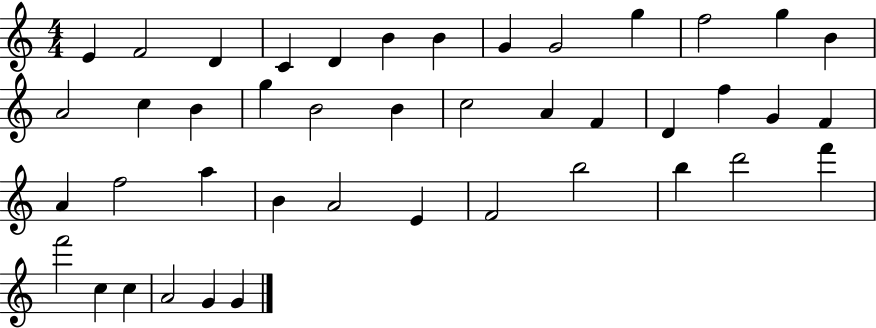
E4/q F4/h D4/q C4/q D4/q B4/q B4/q G4/q G4/h G5/q F5/h G5/q B4/q A4/h C5/q B4/q G5/q B4/h B4/q C5/h A4/q F4/q D4/q F5/q G4/q F4/q A4/q F5/h A5/q B4/q A4/h E4/q F4/h B5/h B5/q D6/h F6/q F6/h C5/q C5/q A4/h G4/q G4/q